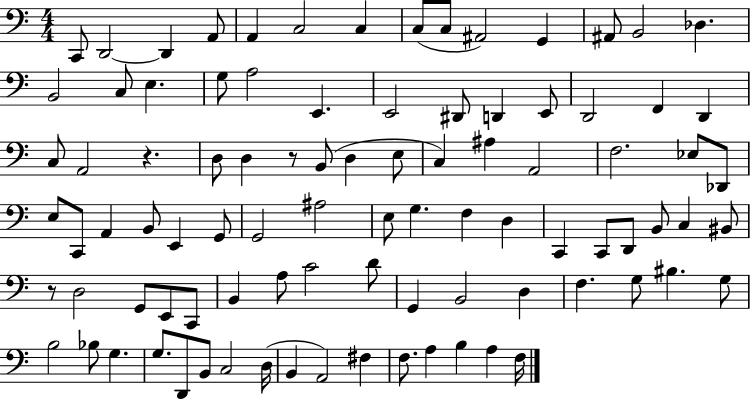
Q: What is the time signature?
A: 4/4